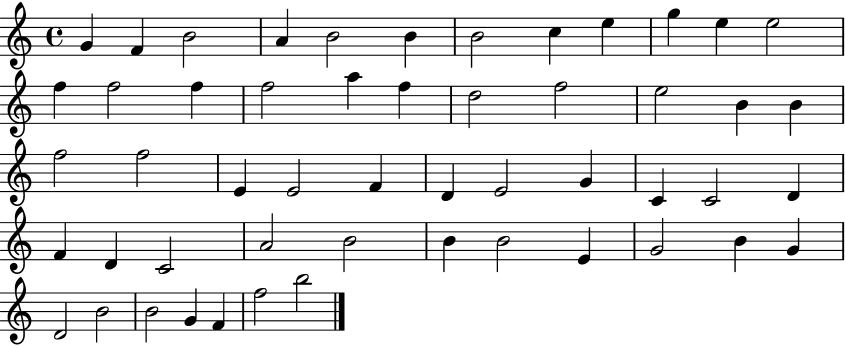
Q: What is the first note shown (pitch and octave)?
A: G4